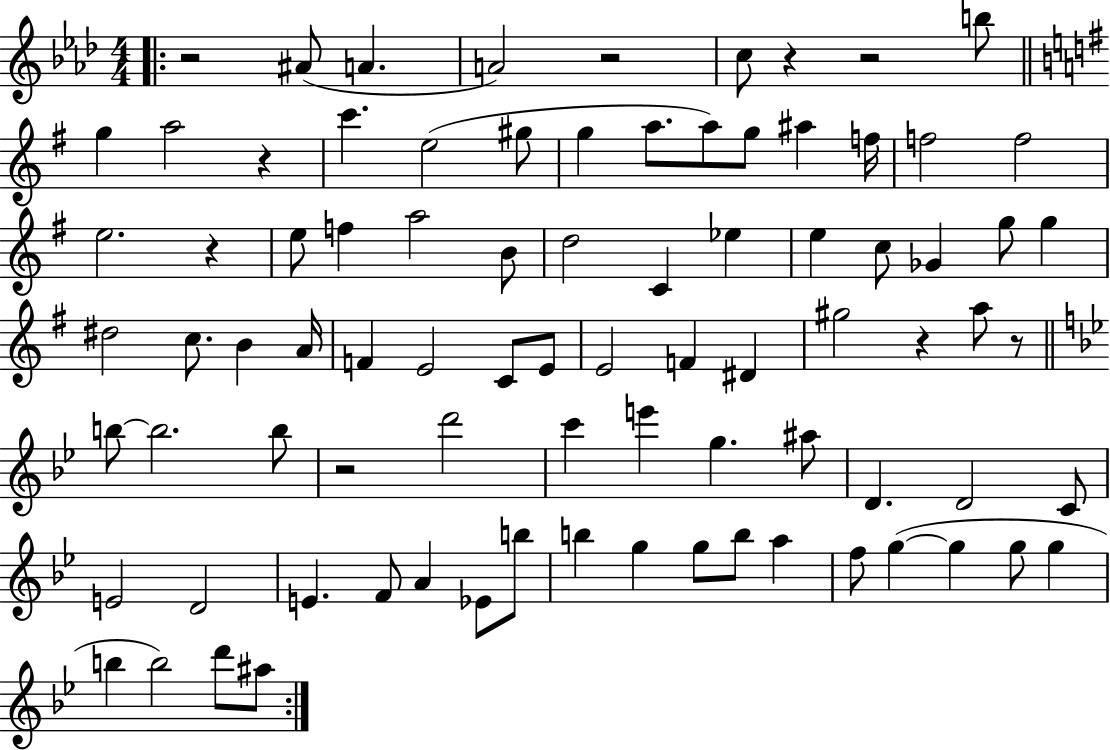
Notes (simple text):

R/h A#4/e A4/q. A4/h R/h C5/e R/q R/h B5/e G5/q A5/h R/q C6/q. E5/h G#5/e G5/q A5/e. A5/e G5/e A#5/q F5/s F5/h F5/h E5/h. R/q E5/e F5/q A5/h B4/e D5/h C4/q Eb5/q E5/q C5/e Gb4/q G5/e G5/q D#5/h C5/e. B4/q A4/s F4/q E4/h C4/e E4/e E4/h F4/q D#4/q G#5/h R/q A5/e R/e B5/e B5/h. B5/e R/h D6/h C6/q E6/q G5/q. A#5/e D4/q. D4/h C4/e E4/h D4/h E4/q. F4/e A4/q Eb4/e B5/e B5/q G5/q G5/e B5/e A5/q F5/e G5/q G5/q G5/e G5/q B5/q B5/h D6/e A#5/e